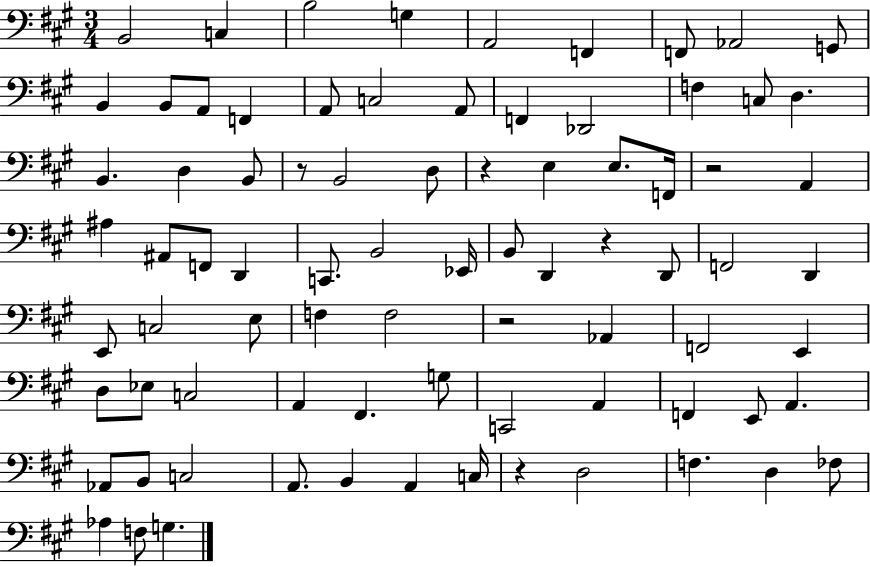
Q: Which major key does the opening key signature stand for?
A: A major